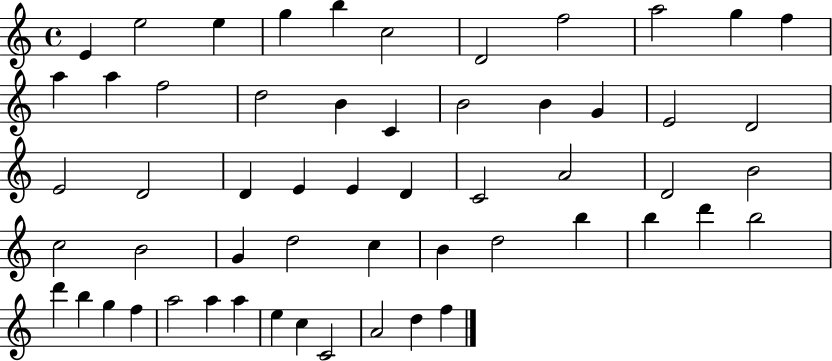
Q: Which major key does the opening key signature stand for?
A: C major